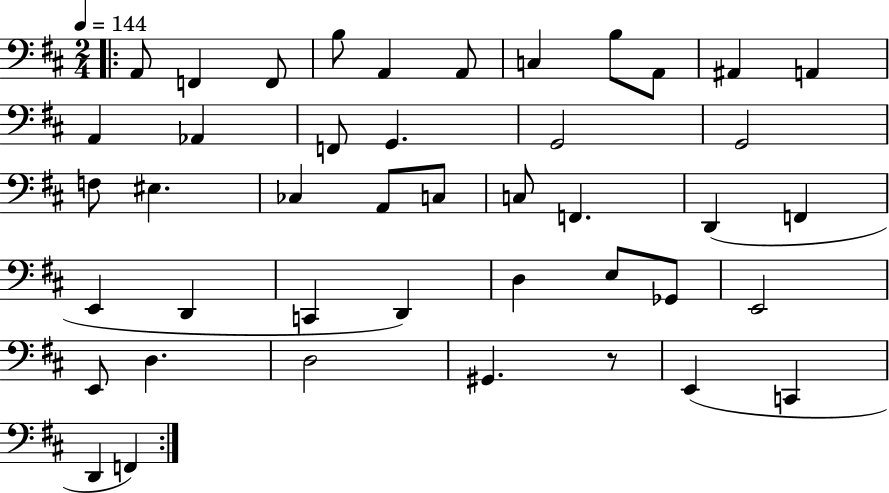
{
  \clef bass
  \numericTimeSignature
  \time 2/4
  \key d \major
  \tempo 4 = 144
  \repeat volta 2 { \bar ".|:" a,8 f,4 f,8 | b8 a,4 a,8 | c4 b8 a,8 | ais,4 a,4 | \break a,4 aes,4 | f,8 g,4. | g,2 | g,2 | \break f8 eis4. | ces4 a,8 c8 | c8 f,4. | d,4( f,4 | \break e,4 d,4 | c,4 d,4) | d4 e8 ges,8 | e,2 | \break e,8 d4. | d2 | gis,4. r8 | e,4( c,4 | \break d,4 f,4) | }
}